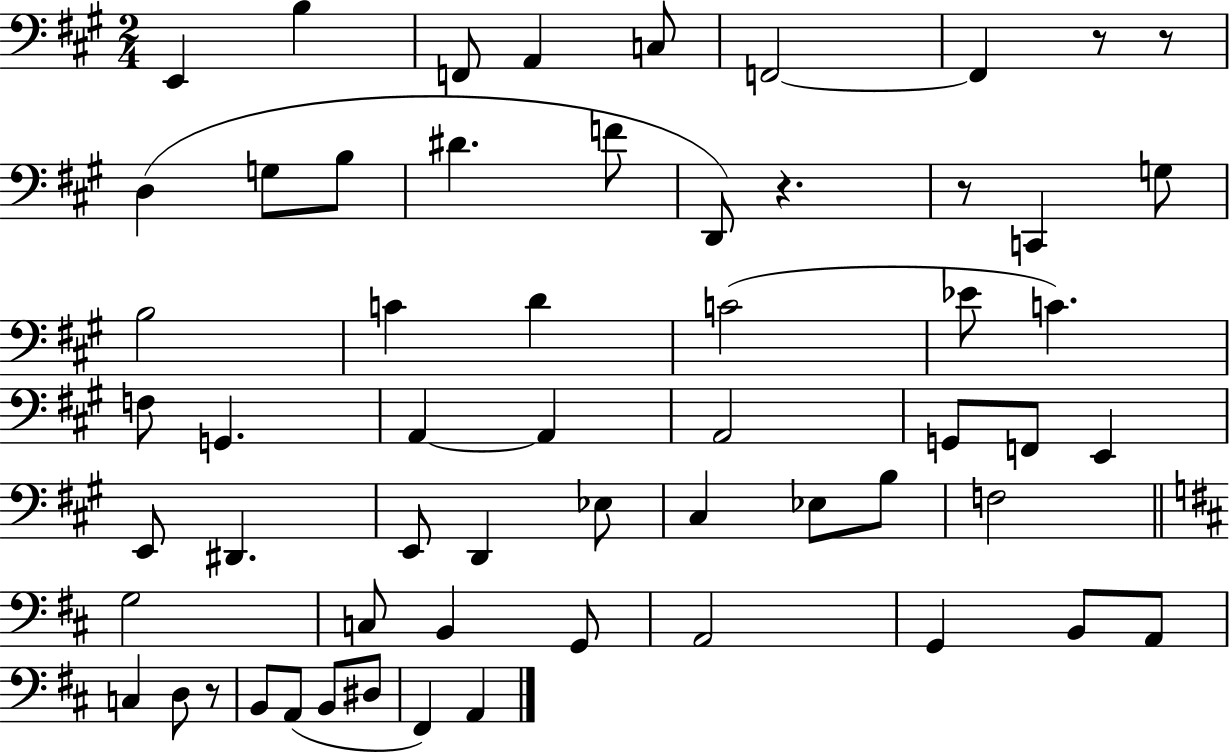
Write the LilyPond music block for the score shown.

{
  \clef bass
  \numericTimeSignature
  \time 2/4
  \key a \major
  e,4 b4 | f,8 a,4 c8 | f,2~ | f,4 r8 r8 | \break d4( g8 b8 | dis'4. f'8 | d,8) r4. | r8 c,4 g8 | \break b2 | c'4 d'4 | c'2( | ees'8 c'4.) | \break f8 g,4. | a,4~ a,4 | a,2 | g,8 f,8 e,4 | \break e,8 dis,4. | e,8 d,4 ees8 | cis4 ees8 b8 | f2 | \break \bar "||" \break \key b \minor g2 | c8 b,4 g,8 | a,2 | g,4 b,8 a,8 | \break c4 d8 r8 | b,8 a,8( b,8 dis8 | fis,4) a,4 | \bar "|."
}